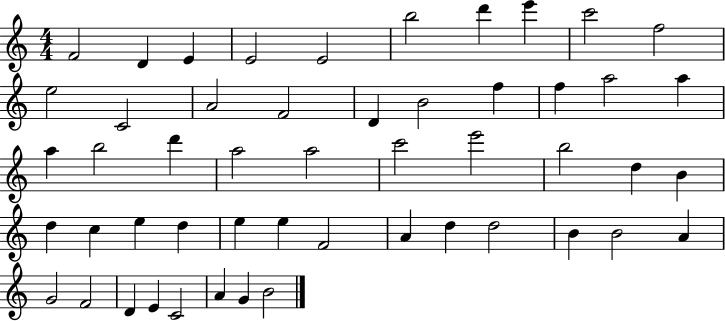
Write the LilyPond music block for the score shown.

{
  \clef treble
  \numericTimeSignature
  \time 4/4
  \key c \major
  f'2 d'4 e'4 | e'2 e'2 | b''2 d'''4 e'''4 | c'''2 f''2 | \break e''2 c'2 | a'2 f'2 | d'4 b'2 f''4 | f''4 a''2 a''4 | \break a''4 b''2 d'''4 | a''2 a''2 | c'''2 e'''2 | b''2 d''4 b'4 | \break d''4 c''4 e''4 d''4 | e''4 e''4 f'2 | a'4 d''4 d''2 | b'4 b'2 a'4 | \break g'2 f'2 | d'4 e'4 c'2 | a'4 g'4 b'2 | \bar "|."
}